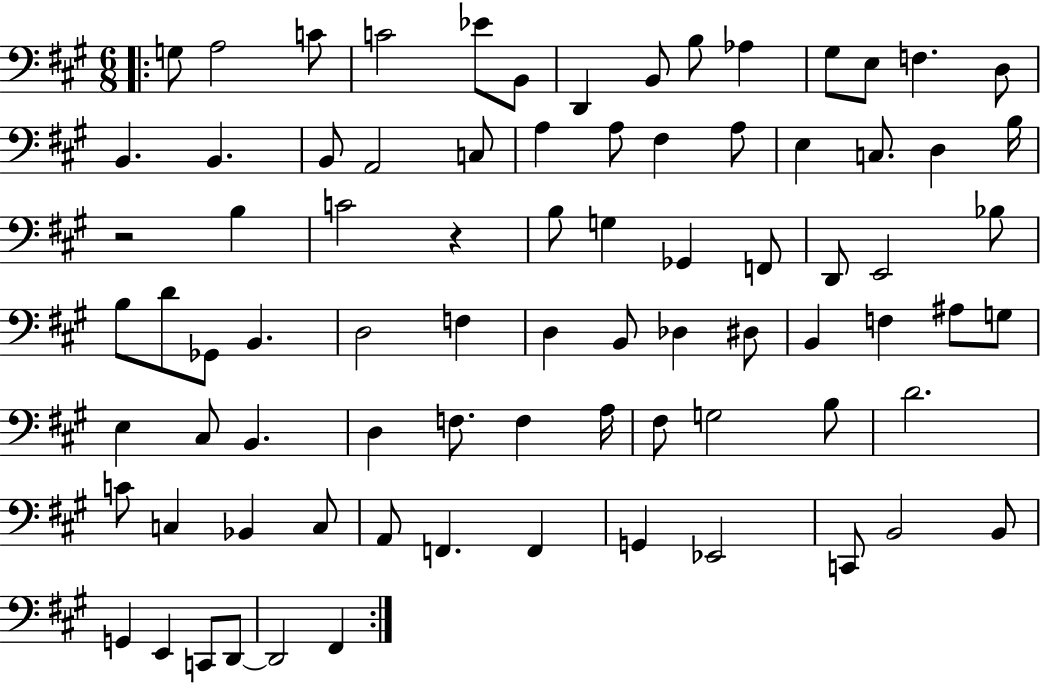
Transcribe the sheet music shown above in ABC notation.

X:1
T:
M:6/8
L:1/8
K:A clef=bass
|: =G, A,4 =C | =C4 _E B,, | D,,2 B,, B, _A,2 | G, E, =F,3 D, |
B,,3 B,,3 | B,, A,,4 =C, | A,2 A, F,2 A, | E,2 =C,3/2 D,2 B,/2 |
z4 B,2 | =C4 z2 | B, =G,2 _G,,2 =F,, | D,, E,,4 _B, |
B, D _G,, B,,3 | D,4 =F,2 | D,2 B,, _D,2 ^D, | B,,2 =F,2 ^A, =G, |
E,2 C, B,,3 | D,2 =F,3/2 =F,2 A,/2 | F, =G,4 B, | D6 |
=C =C,2 _B,,2 =C, | A,, =F,,3 =F,,2 | =G,,2 _E,,4 | =C,, B,,4 B,, |
=G,,2 E,,2 =C,, D,,- | D,,4 F,,2 :|